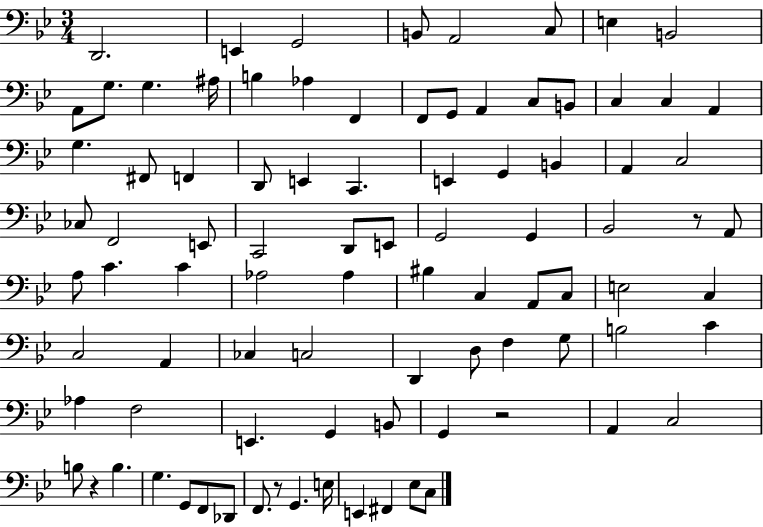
{
  \clef bass
  \numericTimeSignature
  \time 3/4
  \key bes \major
  d,2. | e,4 g,2 | b,8 a,2 c8 | e4 b,2 | \break a,8 g8. g4. ais16 | b4 aes4 f,4 | f,8 g,8 a,4 c8 b,8 | c4 c4 a,4 | \break g4. fis,8 f,4 | d,8 e,4 c,4. | e,4 g,4 b,4 | a,4 c2 | \break ces8 f,2 e,8 | c,2 d,8 e,8 | g,2 g,4 | bes,2 r8 a,8 | \break a8 c'4. c'4 | aes2 aes4 | bis4 c4 a,8 c8 | e2 c4 | \break c2 a,4 | ces4 c2 | d,4 d8 f4 g8 | b2 c'4 | \break aes4 f2 | e,4. g,4 b,8 | g,4 r2 | a,4 c2 | \break b8 r4 b4. | g4. g,8 f,8 des,8 | f,8. r8 g,4. e16 | e,4 fis,4 ees8 c8 | \break \bar "|."
}